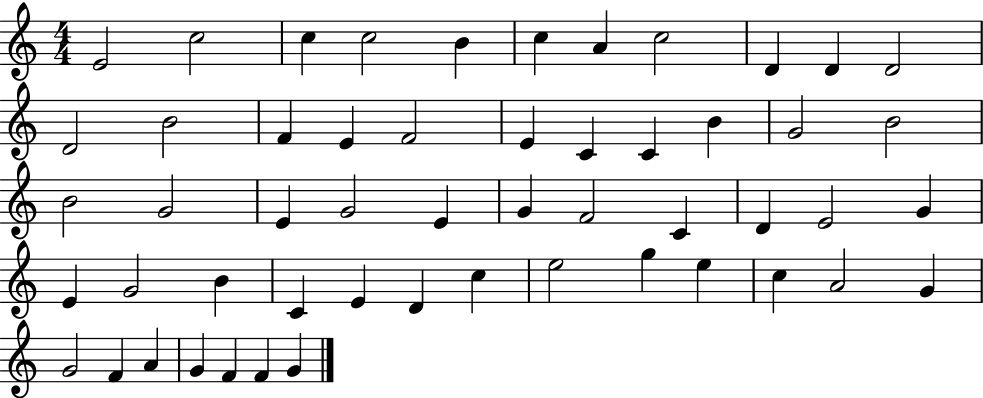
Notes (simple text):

E4/h C5/h C5/q C5/h B4/q C5/q A4/q C5/h D4/q D4/q D4/h D4/h B4/h F4/q E4/q F4/h E4/q C4/q C4/q B4/q G4/h B4/h B4/h G4/h E4/q G4/h E4/q G4/q F4/h C4/q D4/q E4/h G4/q E4/q G4/h B4/q C4/q E4/q D4/q C5/q E5/h G5/q E5/q C5/q A4/h G4/q G4/h F4/q A4/q G4/q F4/q F4/q G4/q